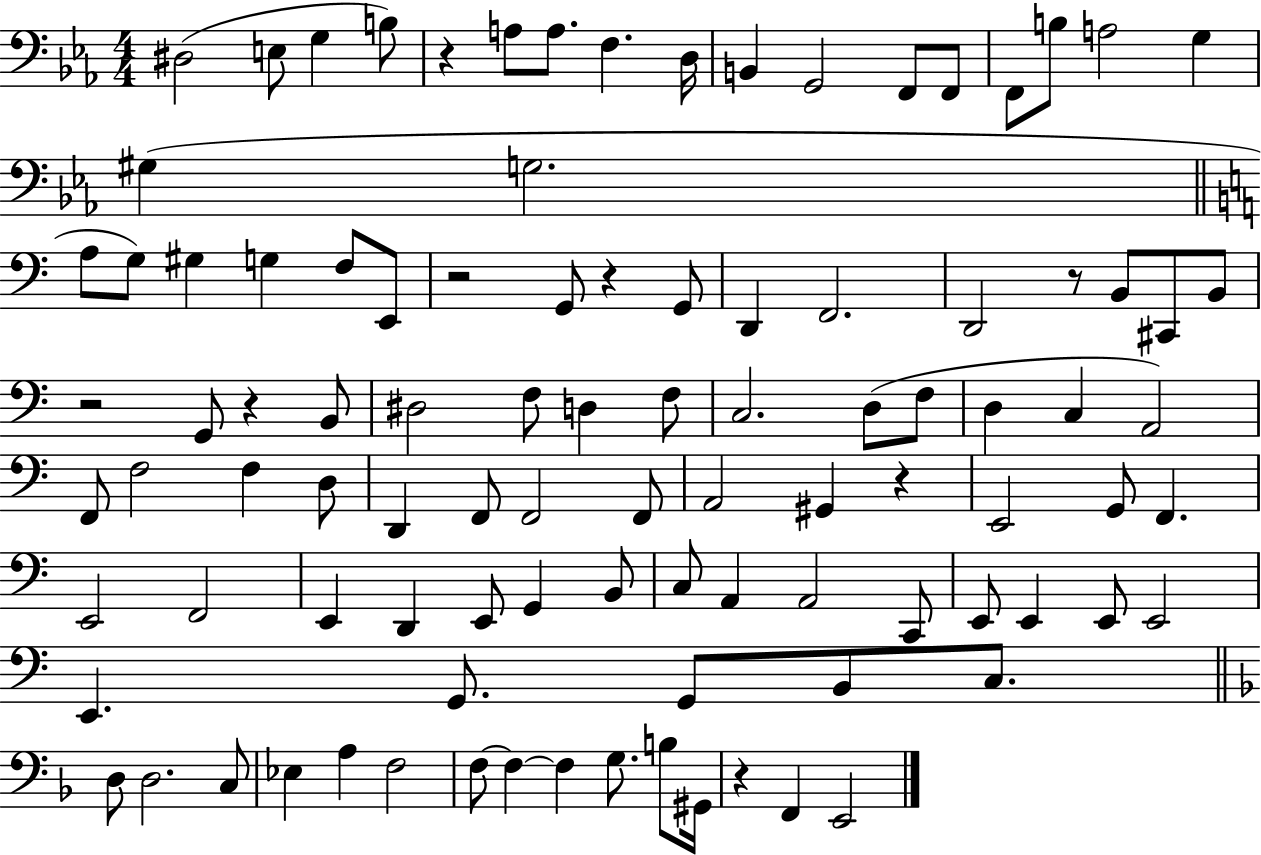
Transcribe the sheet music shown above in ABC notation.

X:1
T:
M:4/4
L:1/8
K:Eb clef=bass
(^D,4 =E, G,2 =B,) | z2 =A, =A,3/2 F,3 D,/2 | =B,,2 G,,4 F,, F,, | F,, =B, =A,4 G,2 |
(^G,2 =G,6 ||
K:C clef=bass
A, G,) ^G,2 =G,2 F, E,, | z4 G,, z2 G,, | D,,2 F,,6 | D,,4 z B,, ^C,, B,, |
z4 G,, z2 B,, | ^D,4 F, =D,2 F, | C,6 (D, F, | D,2 C,2 A,,4) |
F,, F,4 F,2 D, | D,,2 F,, F,,4 F,, | A,,4 ^G,,2 z2 | E,,4 G,, F,,3 |
E,,4 F,,4 | E,,2 D,,2 E,, G,,2 B,, | C, A,,2 A,,4 C,, | E,, E,,2 E,, E,,4 |
E,,3 G,,3/2 G,, B,, C,3/2 ||
K:F clef=bass
D, D,6 C, | _E,2 A,2 F,4 | F,- F,2- F,2 G,3/2 =B, ^G,,/2 | z2 F,,2 E,,4 |]